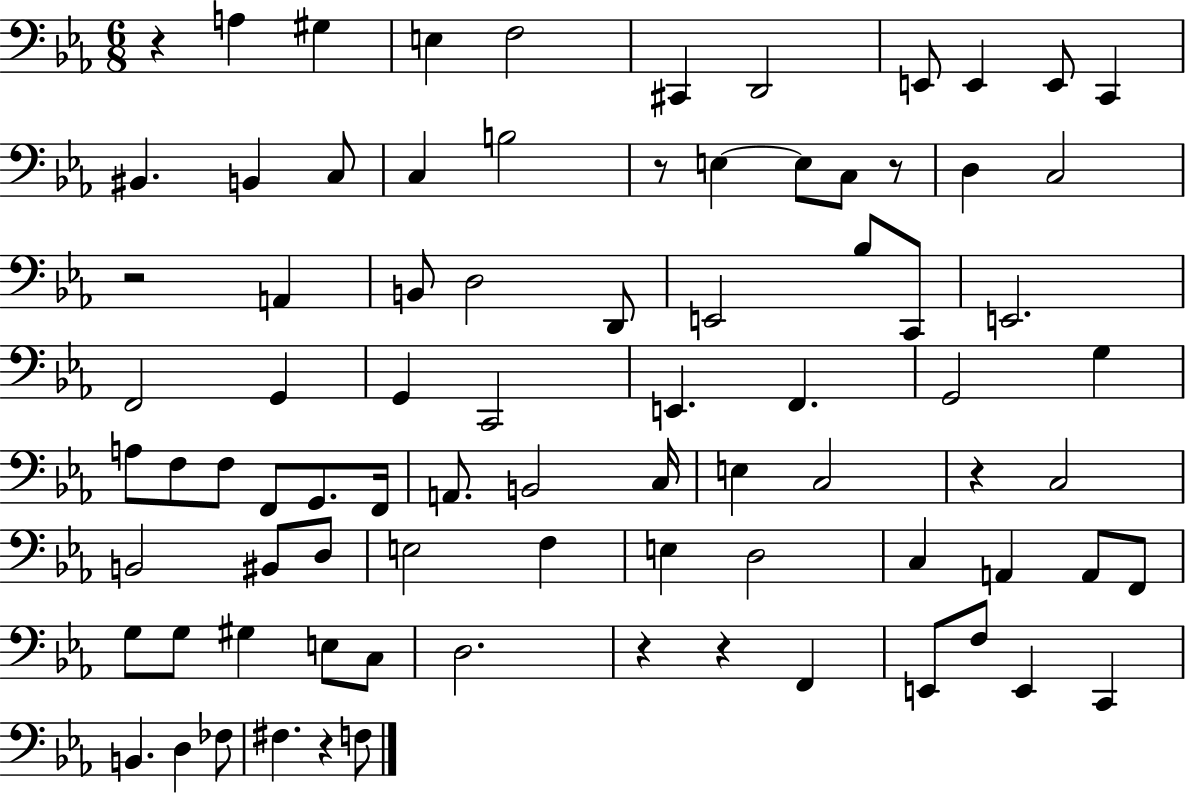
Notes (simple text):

R/q A3/q G#3/q E3/q F3/h C#2/q D2/h E2/e E2/q E2/e C2/q B#2/q. B2/q C3/e C3/q B3/h R/e E3/q E3/e C3/e R/e D3/q C3/h R/h A2/q B2/e D3/h D2/e E2/h Bb3/e C2/e E2/h. F2/h G2/q G2/q C2/h E2/q. F2/q. G2/h G3/q A3/e F3/e F3/e F2/e G2/e. F2/s A2/e. B2/h C3/s E3/q C3/h R/q C3/h B2/h B#2/e D3/e E3/h F3/q E3/q D3/h C3/q A2/q A2/e F2/e G3/e G3/e G#3/q E3/e C3/e D3/h. R/q R/q F2/q E2/e F3/e E2/q C2/q B2/q. D3/q Fb3/e F#3/q. R/q F3/e